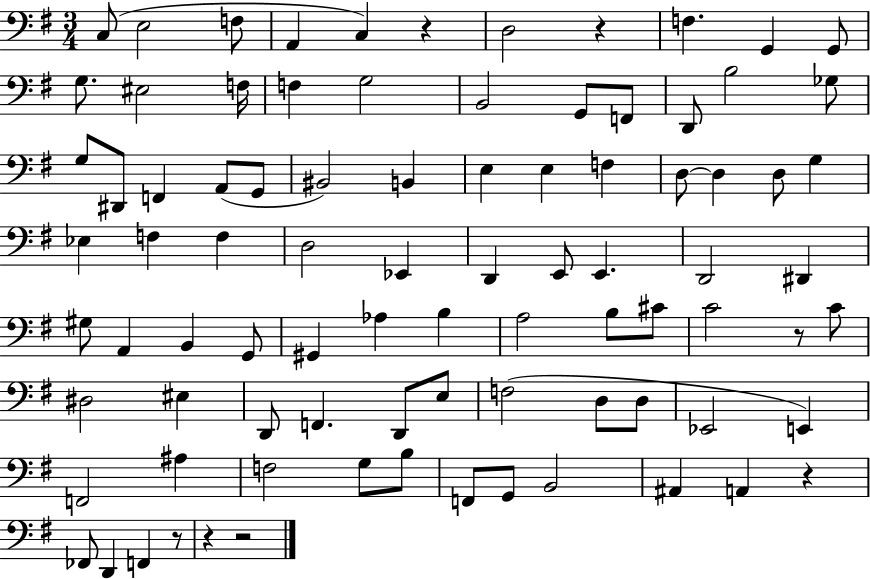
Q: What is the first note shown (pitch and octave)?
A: C3